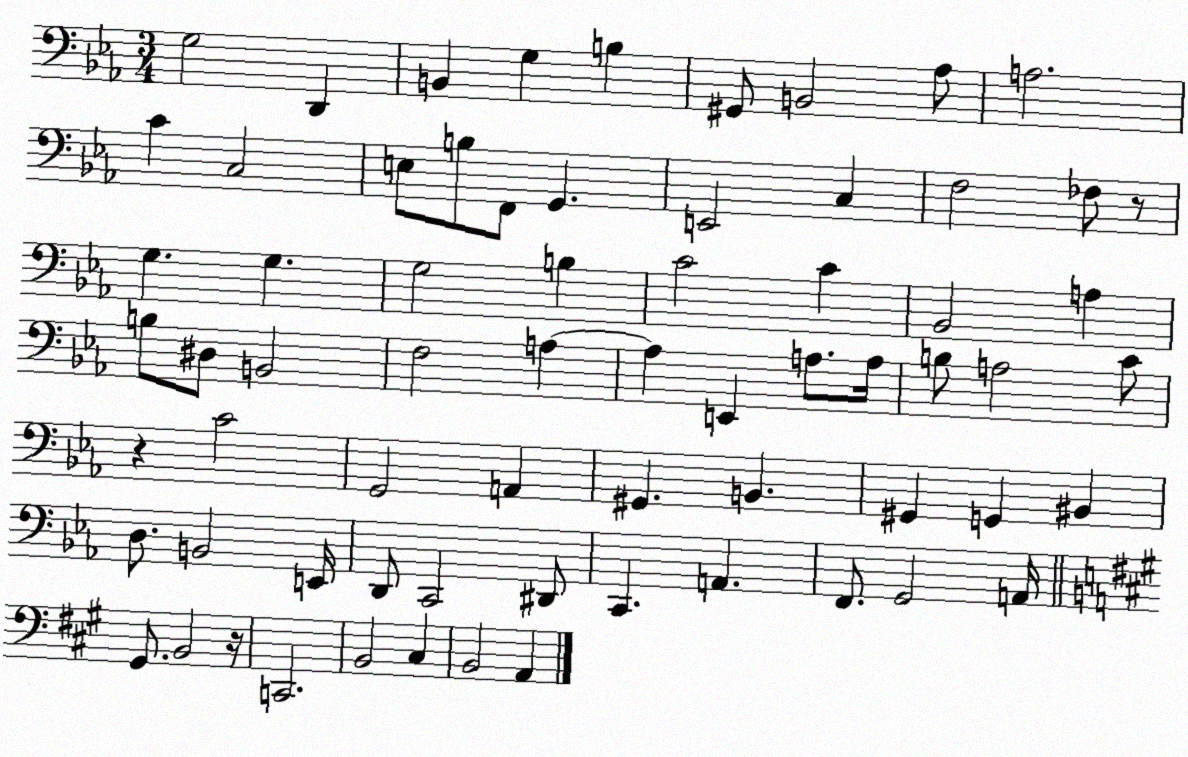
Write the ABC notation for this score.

X:1
T:
M:3/4
L:1/8
K:Eb clef=bass
G,4 D,,2 | =B,,2 G,2 =B,2 | ^G,, =B,,4 A, | =A,6 |
C2 C,4 | =E, =B, F,, G,,3 | =E,,4 C,2 | F,4 _F, z |
G,3 G,3 | G,4 =B,2 | C4 C2 | B,,4 =A,2 |
=B, ^D, =B,,4 | F,4 =A,2- | =A,2 =E,,2 =A,3/2 =A,/2 | =B, =A,4 C |
z2 C4 | G,,4 =A,,2 | ^G,,3 =B,,3 | ^G,,2 =G,,2 ^B,,2 |
D,3/2 =B,,4 =E,,/2 | D,, C,,4 ^D,, | C,,3 =A,,3 | F,,3/2 G,,4 =A,,/2 ||
K:A clef=bass
G,,3/2 B,,4 z/2 | =C,,6 | B,,4 C,2 | B,,4 A,,2 |]